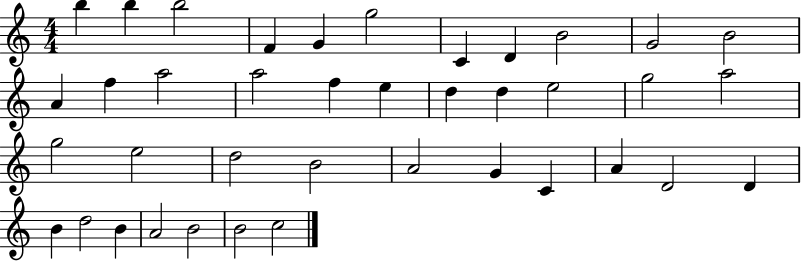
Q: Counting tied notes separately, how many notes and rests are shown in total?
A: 39